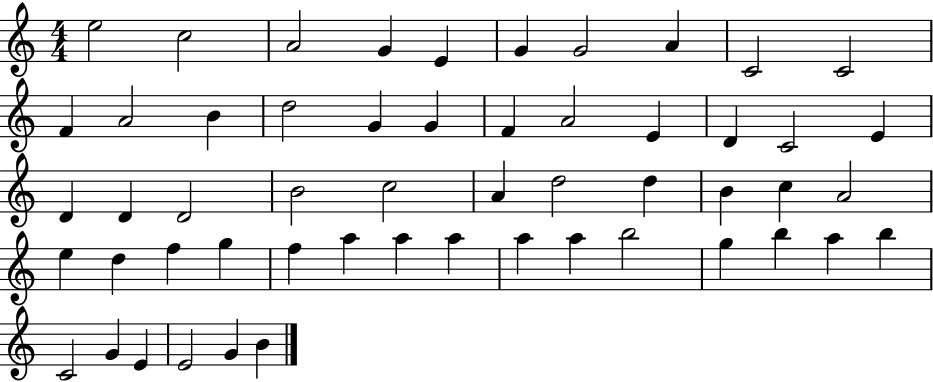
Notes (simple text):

E5/h C5/h A4/h G4/q E4/q G4/q G4/h A4/q C4/h C4/h F4/q A4/h B4/q D5/h G4/q G4/q F4/q A4/h E4/q D4/q C4/h E4/q D4/q D4/q D4/h B4/h C5/h A4/q D5/h D5/q B4/q C5/q A4/h E5/q D5/q F5/q G5/q F5/q A5/q A5/q A5/q A5/q A5/q B5/h G5/q B5/q A5/q B5/q C4/h G4/q E4/q E4/h G4/q B4/q